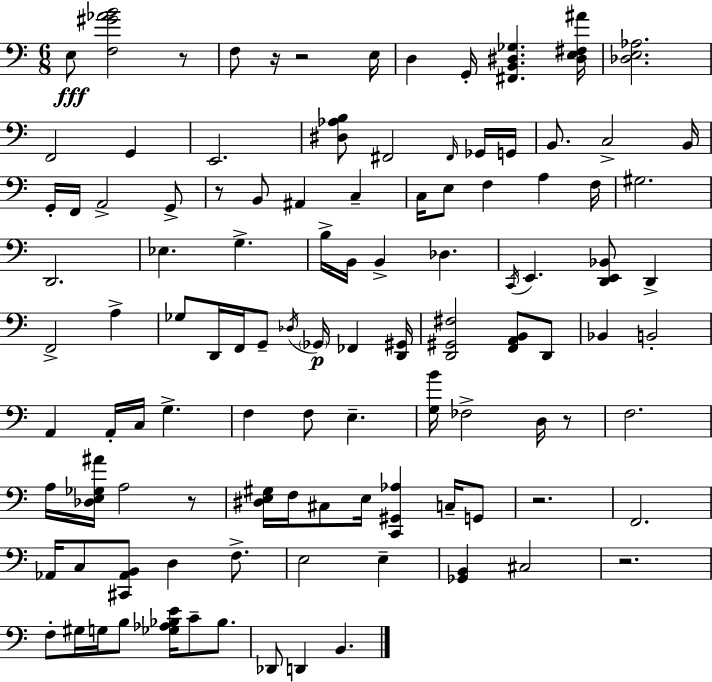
E3/e [F3,G#4,Ab4,B4]/h R/e F3/e R/s R/h E3/s D3/q G2/s [F#2,B2,D#3,Gb3]/q. [D#3,E3,F#3,A#4]/s [Db3,E3,Ab3]/h. F2/h G2/q E2/h. [D#3,Ab3,B3]/e F#2/h {F#2/s} Gb2/s G2/s B2/e. C3/h B2/s G2/s F2/s A2/h G2/e R/e B2/e A#2/q C3/q C3/s E3/e F3/q A3/q F3/s G#3/h. D2/h. Eb3/q. G3/q. B3/s B2/s B2/q Db3/q. {C2/s} E2/q. [D2,E2,Bb2]/e D2/q F2/h A3/q Gb3/e D2/s F2/s G2/e {Db3/s} Gb2/s Fb2/q [D2,G#2]/s [D2,G#2,F#3]/h [F2,A2,B2]/e D2/e Bb2/q B2/h A2/q A2/s C3/s G3/q. F3/q F3/e E3/q. [G3,B4]/s Fb3/h D3/s R/e F3/h. A3/s [Db3,E3,Gb3,A#4]/s A3/h R/e [D#3,E3,G#3]/s F3/s C#3/e E3/s [C2,G#2,Ab3]/q C3/s G2/e R/h. F2/h. Ab2/s C3/e [C#2,Ab2,B2]/e D3/q F3/e. E3/h E3/q [Gb2,B2]/q C#3/h R/h. F3/e G#3/s G3/s B3/e [Gb3,Ab3,Bb3,E4]/s C4/e Bb3/e. Db2/e D2/q B2/q.